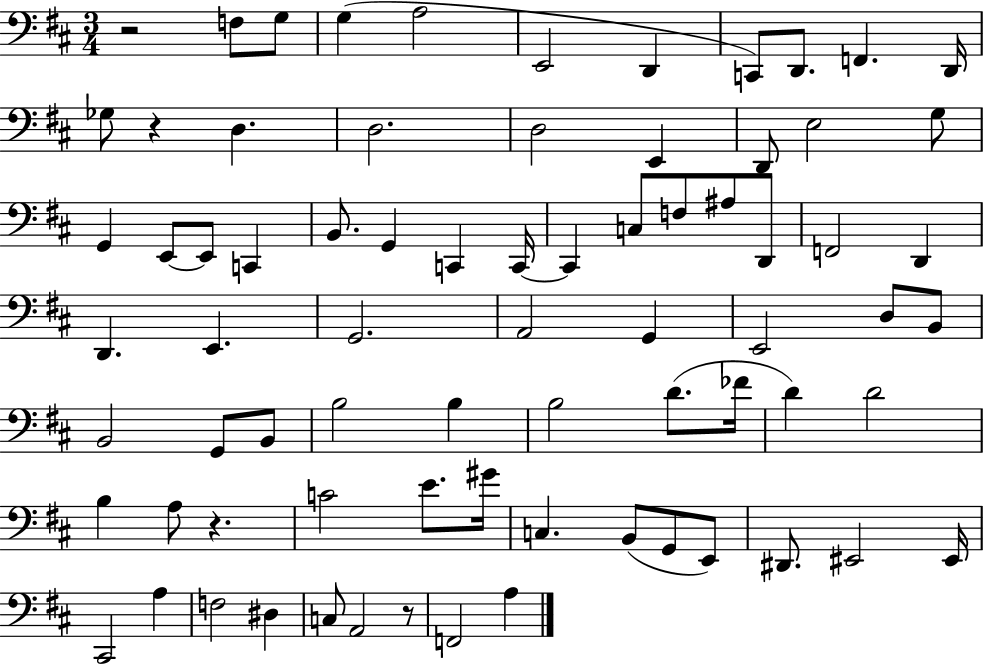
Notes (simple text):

R/h F3/e G3/e G3/q A3/h E2/h D2/q C2/e D2/e. F2/q. D2/s Gb3/e R/q D3/q. D3/h. D3/h E2/q D2/e E3/h G3/e G2/q E2/e E2/e C2/q B2/e. G2/q C2/q C2/s C2/q C3/e F3/e A#3/e D2/e F2/h D2/q D2/q. E2/q. G2/h. A2/h G2/q E2/h D3/e B2/e B2/h G2/e B2/e B3/h B3/q B3/h D4/e. Fb4/s D4/q D4/h B3/q A3/e R/q. C4/h E4/e. G#4/s C3/q. B2/e G2/e E2/e D#2/e. E#2/h E#2/s C#2/h A3/q F3/h D#3/q C3/e A2/h R/e F2/h A3/q